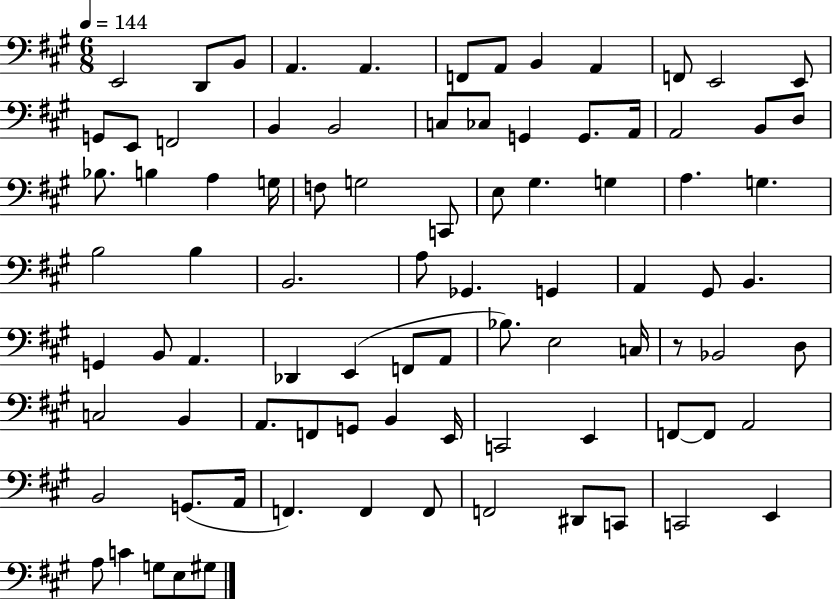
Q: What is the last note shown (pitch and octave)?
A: G#3